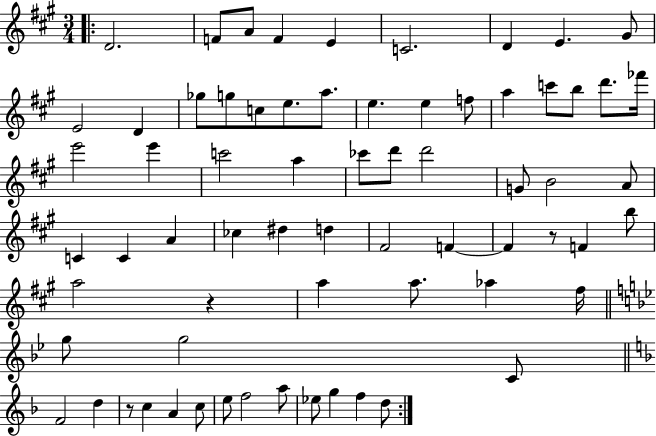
D4/h. F4/e A4/e F4/q E4/q C4/h. D4/q E4/q. G#4/e E4/h D4/q Gb5/e G5/e C5/e E5/e. A5/e. E5/q. E5/q F5/e A5/q C6/e B5/e D6/e. Fb6/s E6/h E6/q C6/h A5/q Cb6/e D6/e D6/h G4/e B4/h A4/e C4/q C4/q A4/q Cb5/q D#5/q D5/q F#4/h F4/q F4/q R/e F4/q B5/e A5/h R/q A5/q A5/e. Ab5/q F#5/s G5/e G5/h C4/e F4/h D5/q R/e C5/q A4/q C5/e E5/e F5/h A5/e Eb5/e G5/q F5/q D5/e